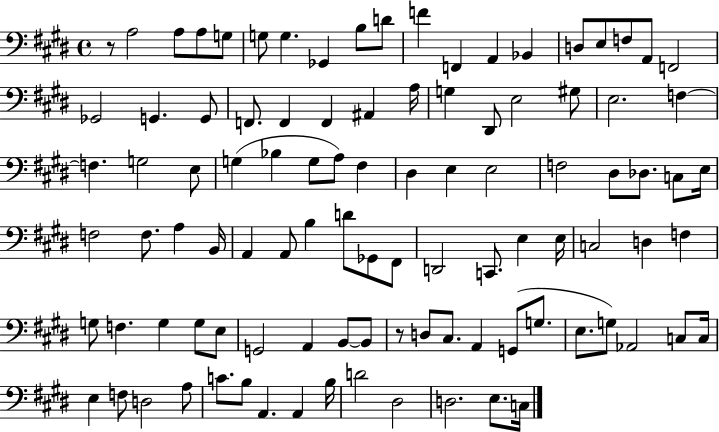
R/e A3/h A3/e A3/e G3/e G3/e G3/q. Gb2/q B3/e D4/e F4/q F2/q A2/q Bb2/q D3/e E3/e F3/e A2/e F2/h Gb2/h G2/q. G2/e F2/e. F2/q F2/q A#2/q A3/s G3/q D#2/e E3/h G#3/e E3/h. F3/q F3/q. G3/h E3/e G3/q Bb3/q G3/e A3/e F#3/q D#3/q E3/q E3/h F3/h D#3/e Db3/e. C3/e E3/s F3/h F3/e. A3/q B2/s A2/q A2/e B3/q D4/e Gb2/e F#2/e D2/h C2/e. E3/q E3/s C3/h D3/q F3/q G3/e F3/q. G3/q G3/e E3/e G2/h A2/q B2/e B2/e R/e D3/e C#3/e. A2/q G2/e G3/e. E3/e. G3/e Ab2/h C3/e C3/s E3/q F3/e D3/h A3/e C4/e. B3/e A2/q. A2/q B3/s D4/h D#3/h D3/h. E3/e. C3/s